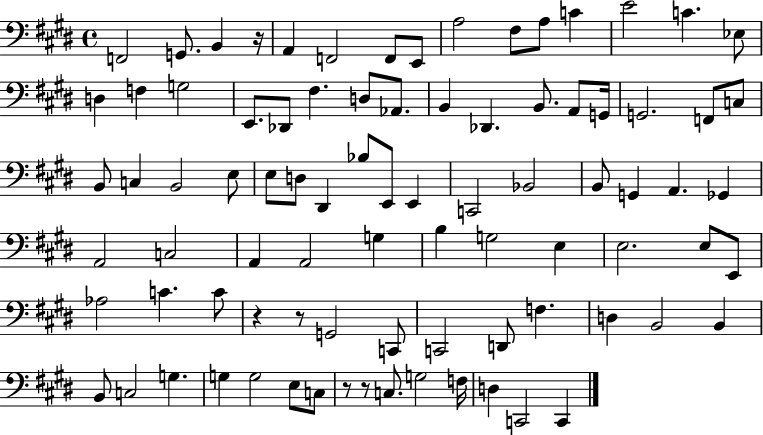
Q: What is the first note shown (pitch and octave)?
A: F2